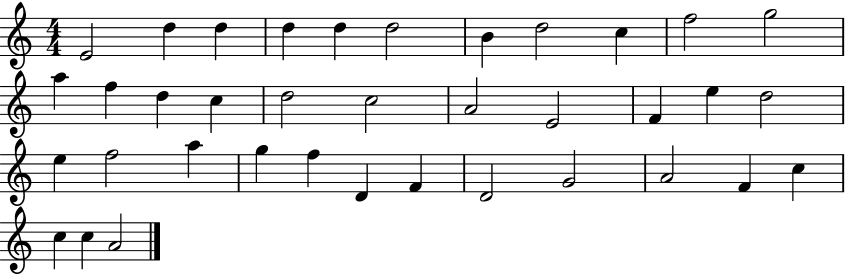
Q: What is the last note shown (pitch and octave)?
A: A4